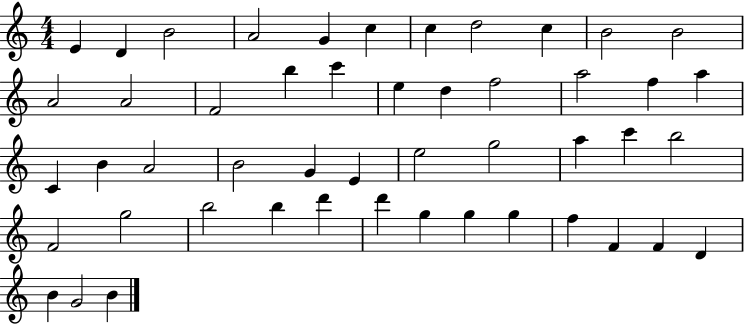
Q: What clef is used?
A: treble